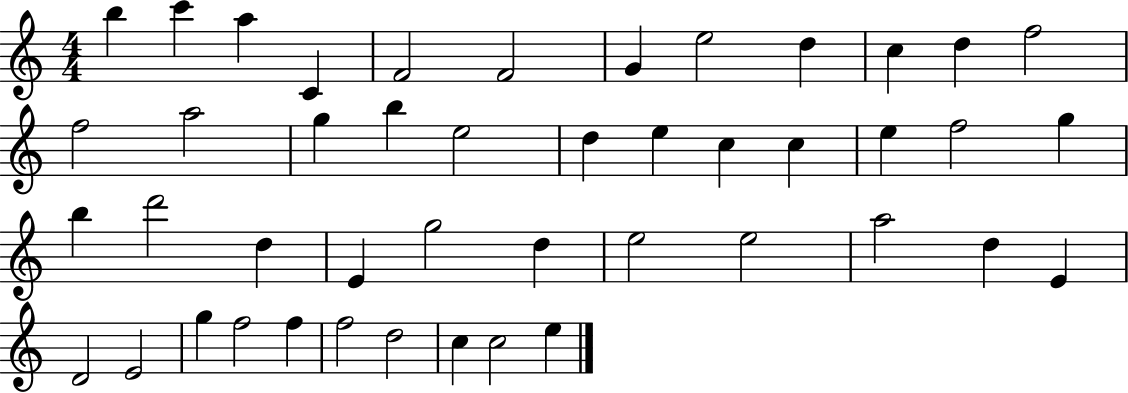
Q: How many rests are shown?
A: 0